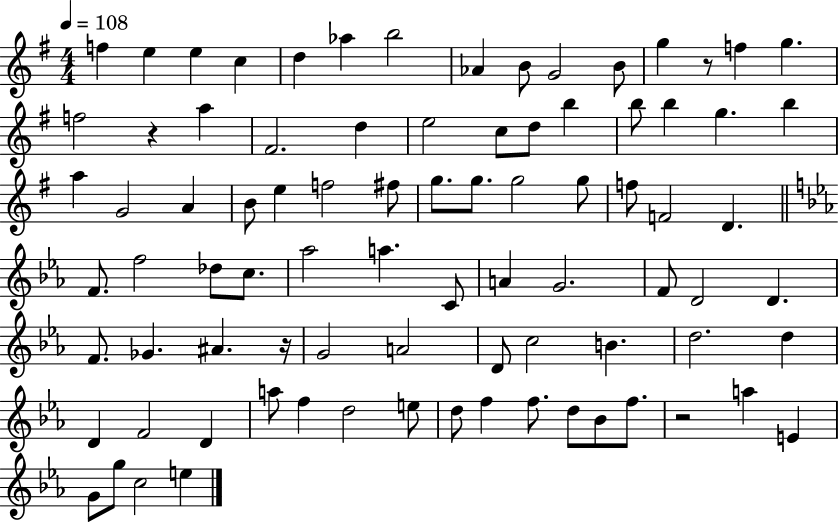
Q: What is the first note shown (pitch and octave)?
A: F5